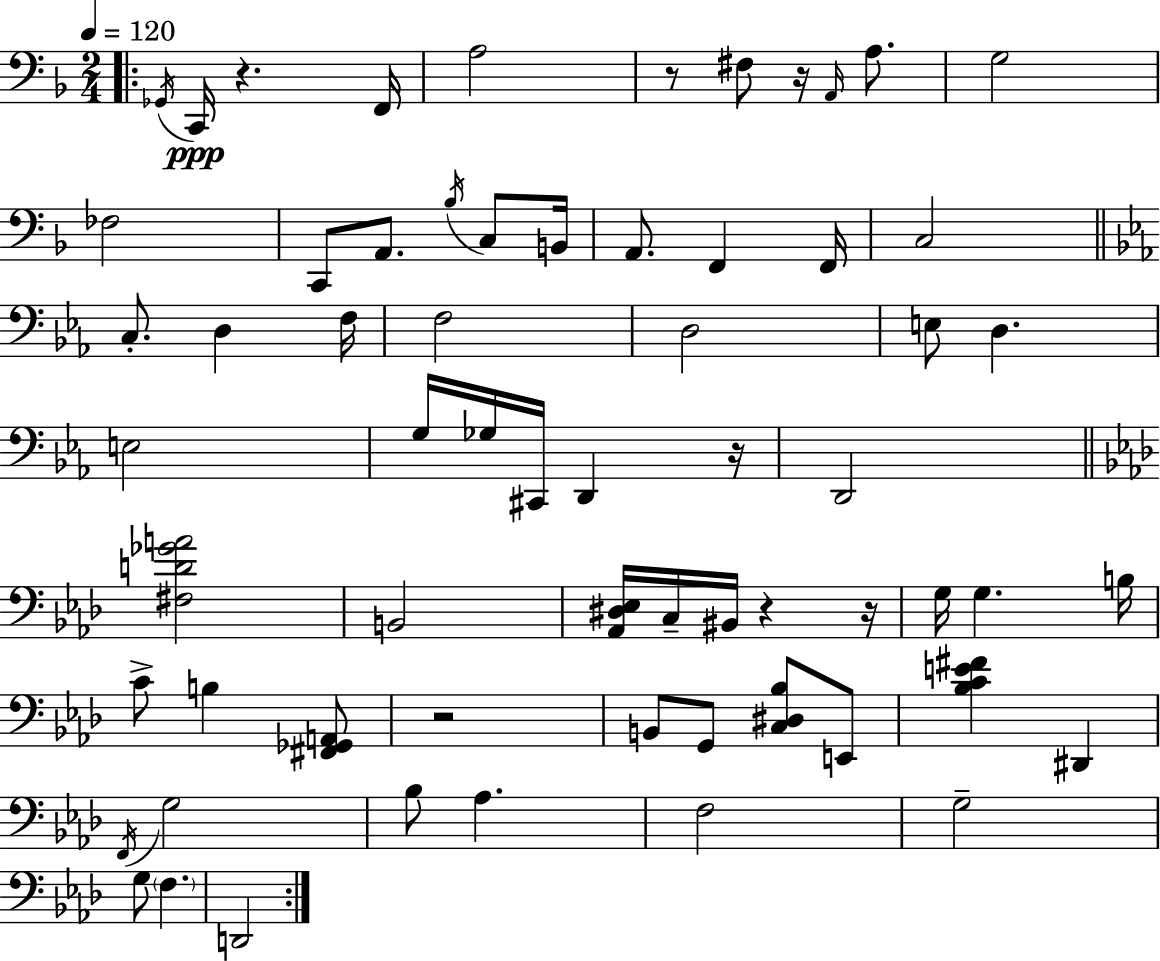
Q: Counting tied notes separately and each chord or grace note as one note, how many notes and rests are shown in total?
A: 64